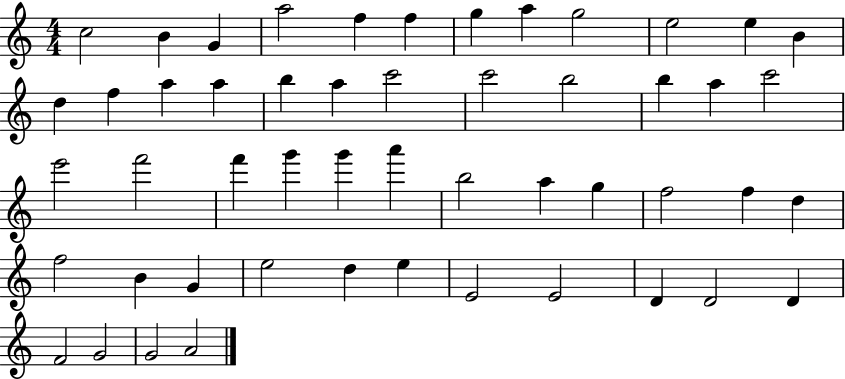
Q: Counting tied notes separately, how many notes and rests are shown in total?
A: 51